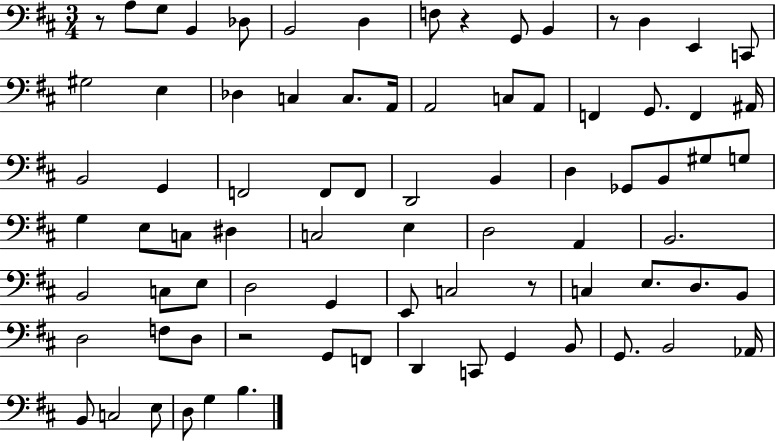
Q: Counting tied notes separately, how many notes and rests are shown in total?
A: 80